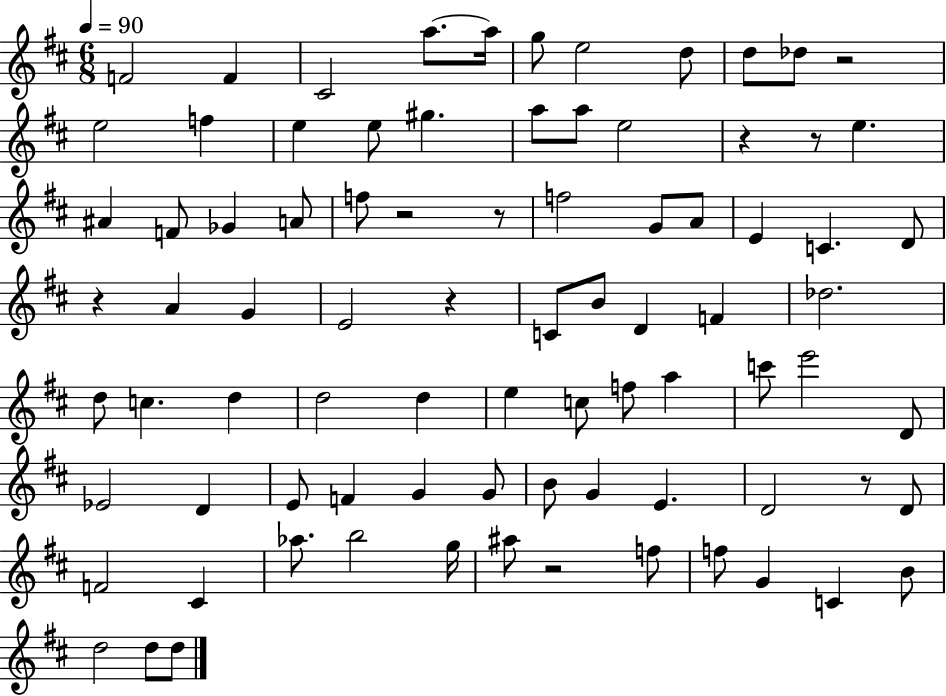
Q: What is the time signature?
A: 6/8